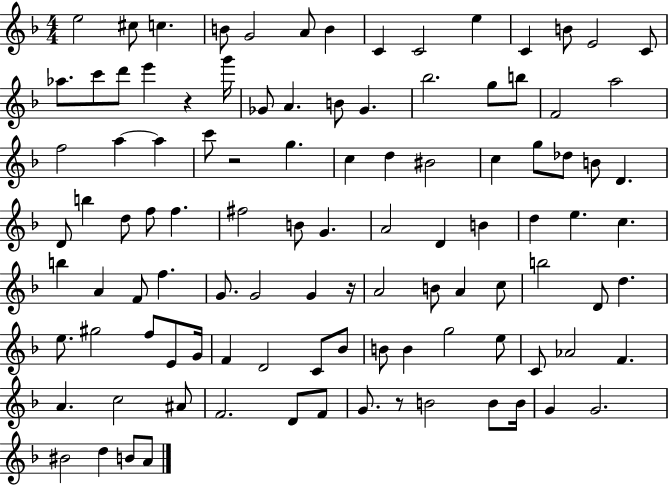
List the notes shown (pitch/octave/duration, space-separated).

E5/h C#5/e C5/q. B4/e G4/h A4/e B4/q C4/q C4/h E5/q C4/q B4/e E4/h C4/e Ab5/e. C6/e D6/e E6/q R/q G6/s Gb4/e A4/q. B4/e Gb4/q. Bb5/h. G5/e B5/e F4/h A5/h F5/h A5/q A5/q C6/e R/h G5/q. C5/q D5/q B#4/h C5/q G5/e Db5/e B4/e D4/q. D4/e B5/q D5/e F5/e F5/q. F#5/h B4/e G4/q. A4/h D4/q B4/q D5/q E5/q. C5/q. B5/q A4/q F4/e F5/q. G4/e. G4/h G4/q R/s A4/h B4/e A4/q C5/e B5/h D4/e D5/q. E5/e. G#5/h F5/e E4/e G4/s F4/q D4/h C4/e Bb4/e B4/e B4/q G5/h E5/e C4/e Ab4/h F4/q. A4/q. C5/h A#4/e F4/h. D4/e F4/e G4/e. R/e B4/h B4/e B4/s G4/q G4/h. B#4/h D5/q B4/e A4/e